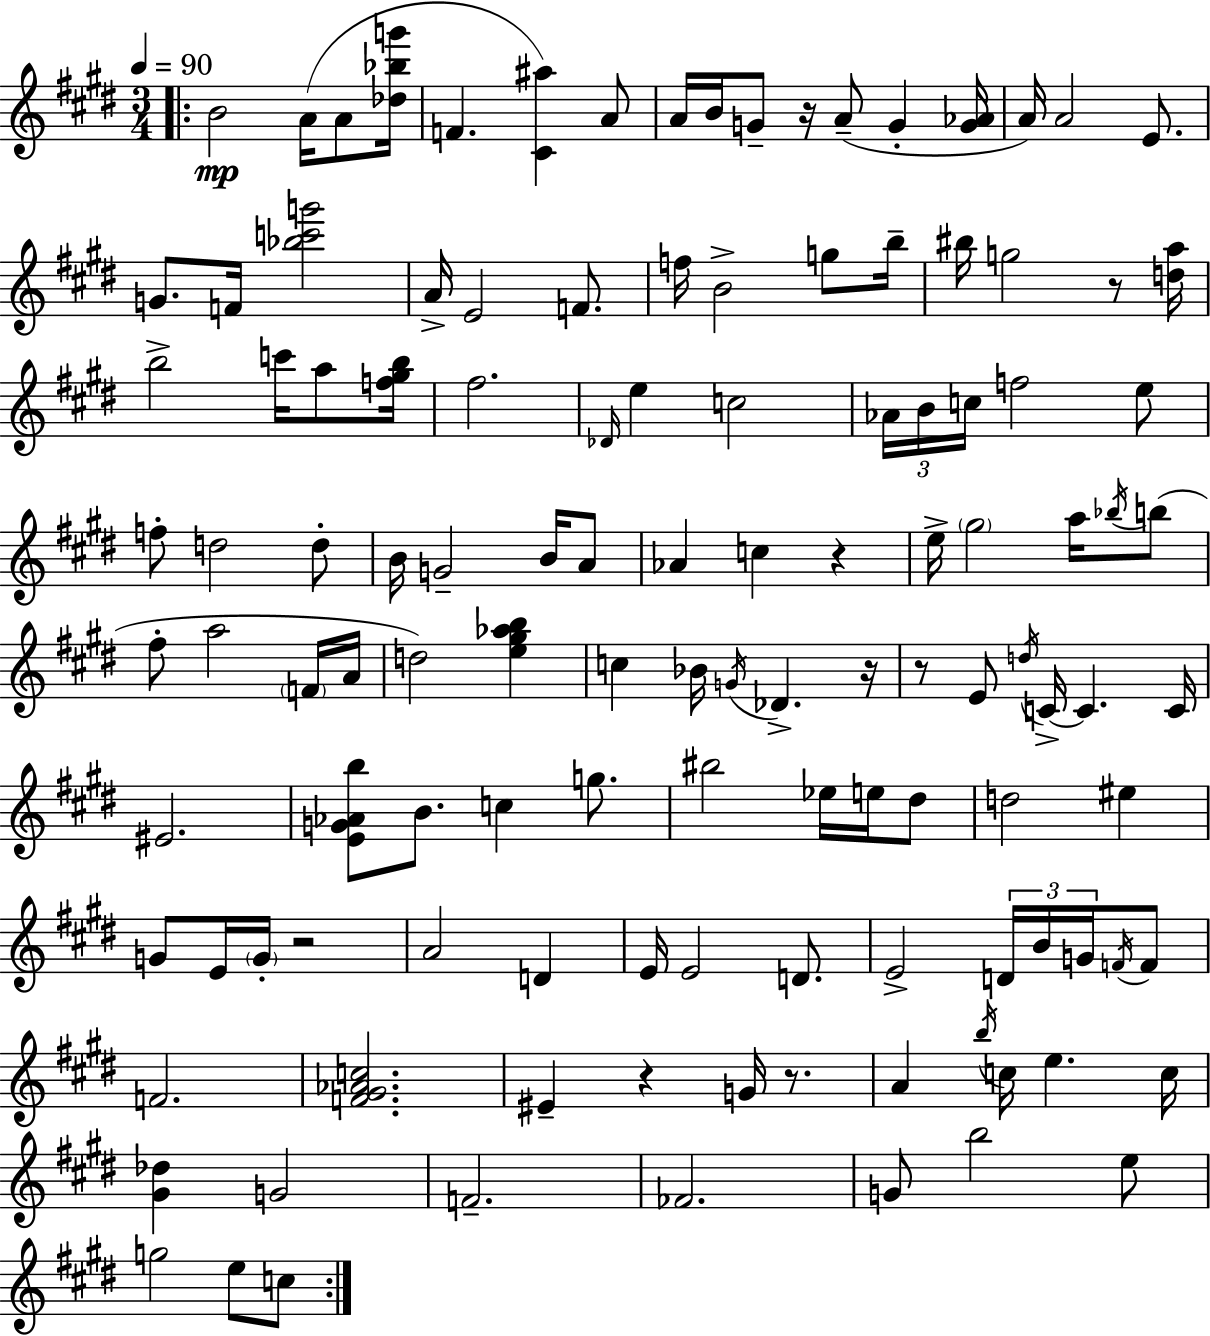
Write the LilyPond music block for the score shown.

{
  \clef treble
  \numericTimeSignature
  \time 3/4
  \key e \major
  \tempo 4 = 90
  \repeat volta 2 { \bar ".|:" b'2\mp a'16( a'8 <des'' bes'' g'''>16 | f'4. <cis' ais''>4) a'8 | a'16 b'16 g'8-- r16 a'8--( g'4-. <g' aes'>16 | a'16) a'2 e'8. | \break g'8. f'16 <bes'' c''' g'''>2 | a'16-> e'2 f'8. | f''16 b'2-> g''8 b''16-- | bis''16 g''2 r8 <d'' a''>16 | \break b''2-> c'''16 a''8 <f'' gis'' b''>16 | fis''2. | \grace { des'16 } e''4 c''2 | \tuplet 3/2 { aes'16 b'16 c''16 } f''2 e''8 | \break f''8-. d''2 d''8-. | b'16 g'2-- b'16 a'8 | aes'4 c''4 r4 | e''16-> \parenthesize gis''2 a''16 \acciaccatura { bes''16 } b''8( | \break fis''8-. a''2 \parenthesize f'16 a'16 | d''2) <e'' gis'' aes'' b''>4 | c''4 bes'16 \acciaccatura { g'16 } des'4.-> r16 | r8 e'8 \acciaccatura { d''16 } c'16->~ c'4. c'16 | \break eis'2. | <e' g' aes' b''>8 b'8. c''4 g''8. | bis''2 ees''16 e''16 dis''8 | d''2 eis''4 | \break g'8 e'16 \parenthesize g'16-. r2 | a'2 d'4 | e'16 e'2 d'8. | e'2-> \tuplet 3/2 { d'16 b'16 g'16 } \acciaccatura { f'16 } f'8 | \break f'2. | <f' gis' aes' c''>2. | eis'4-- r4 g'16 r8. | a'4 \acciaccatura { b''16 } c''16 e''4. c''16 | \break <gis' des''>4 g'2 | f'2.-- | fes'2. | g'8 b''2 e''8 | \break g''2 e''8 c''8 | }
}